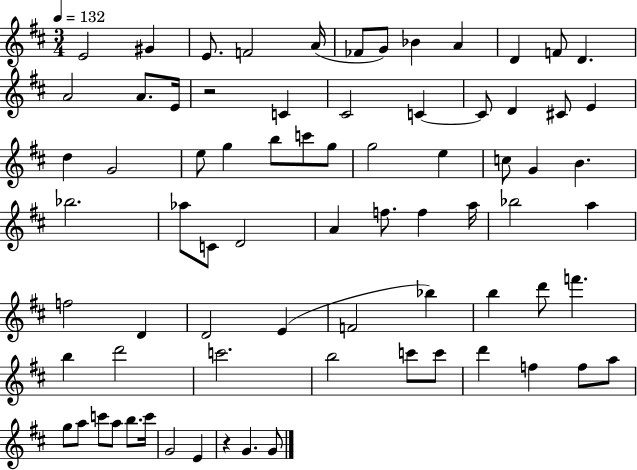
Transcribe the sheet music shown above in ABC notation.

X:1
T:
M:3/4
L:1/8
Q:1/4=132
K:D
E4 ^G2 | E3/2 =F4 (A/2 | _F G) _B2 A2 | D2 =F D3 |
A4 A3/2 E/2 | z4 =C2 | C4 =C2- | =C D2 ^C E2 |
d2 G4 | e g2 b =c' g | g4 e2 | =c G2 B3 |
_b6 | _a =C D4 | A2 =f3/2 =f2 a/2 | _b4 a2 |
=f4 D2 | D4 (E2 | =F4 _b2) | b2 d' =f'3 |
b2 d'4 | =c'6 | b4 =c' =c' | d'2 =f2 =f a |
g a =c' a b3/2 =c'/2 | G4 E2 | z2 G3 G |]